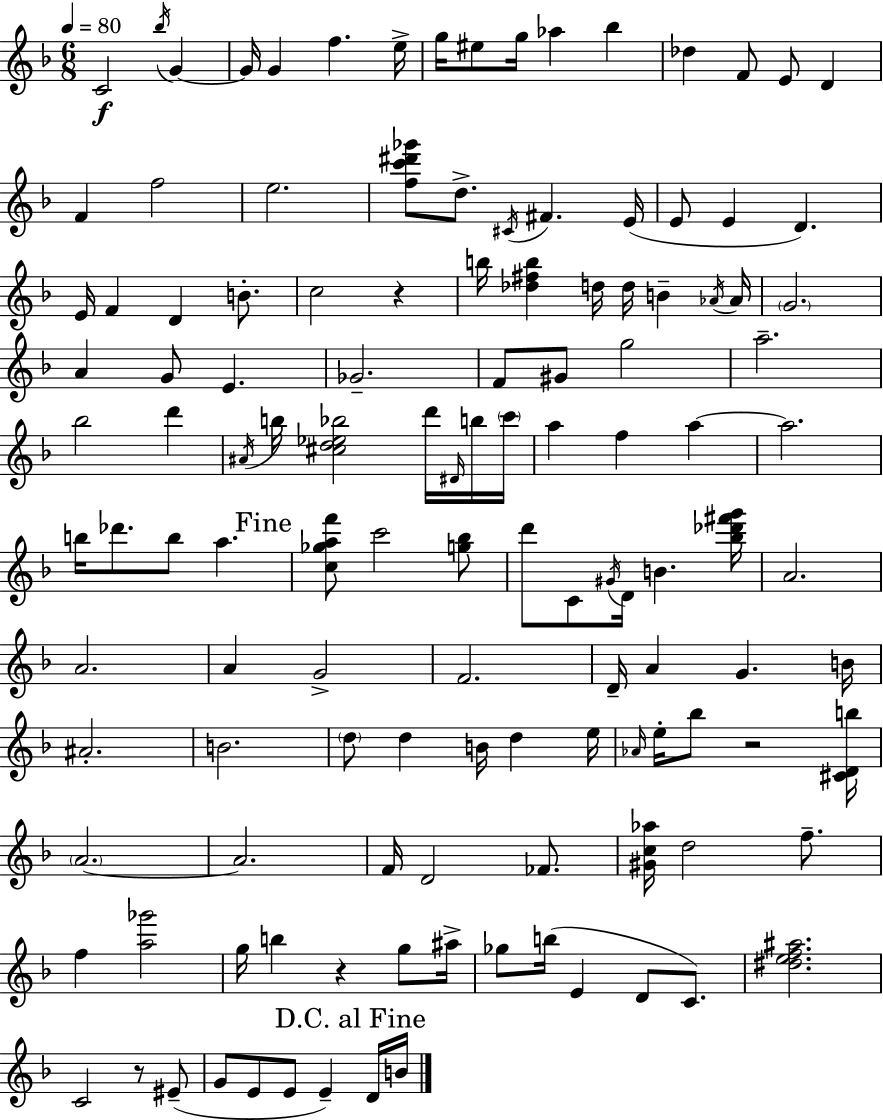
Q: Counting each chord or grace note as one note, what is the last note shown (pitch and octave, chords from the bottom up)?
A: B4